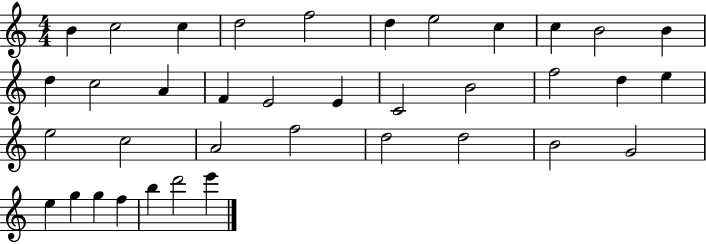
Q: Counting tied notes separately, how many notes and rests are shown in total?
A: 37